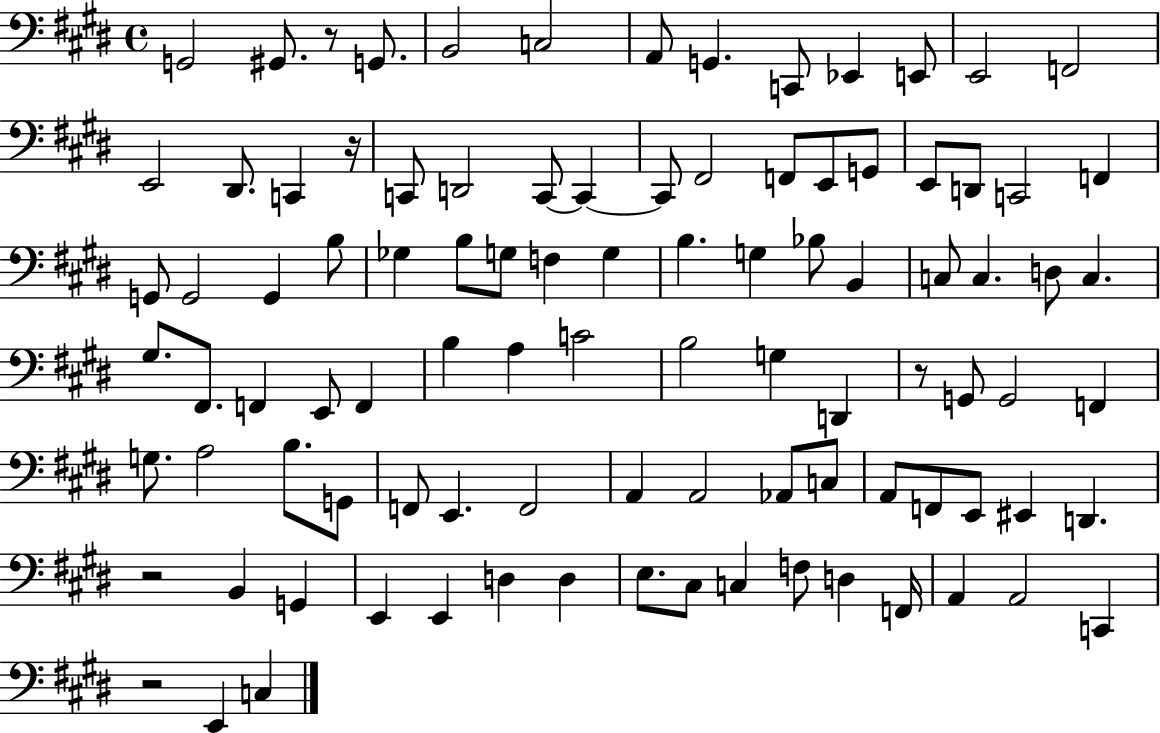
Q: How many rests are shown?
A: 5